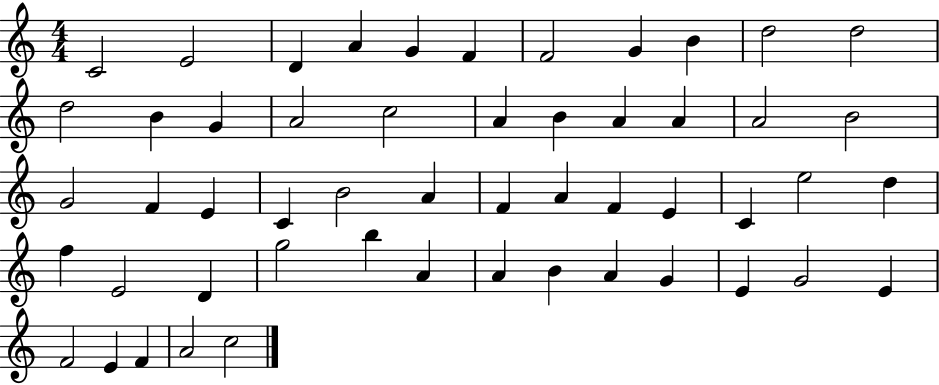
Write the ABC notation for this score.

X:1
T:
M:4/4
L:1/8
K:C
C4 E4 | D2 A2 G2 F2 | F4 G2 B2 | d4 d4 |
d4 B2 G2 | A4 c4 | A2 B2 A2 A2 | A4 B4 |
G4 F2 E2 | C2 B4 A2 | F2 A2 F2 E2 | C2 e4 d2 |
f2 E4 D2 | g4 b2 A2 | A2 B2 A2 G2 | E2 G4 E2 |
F4 E2 F2 | A4 c4 |]